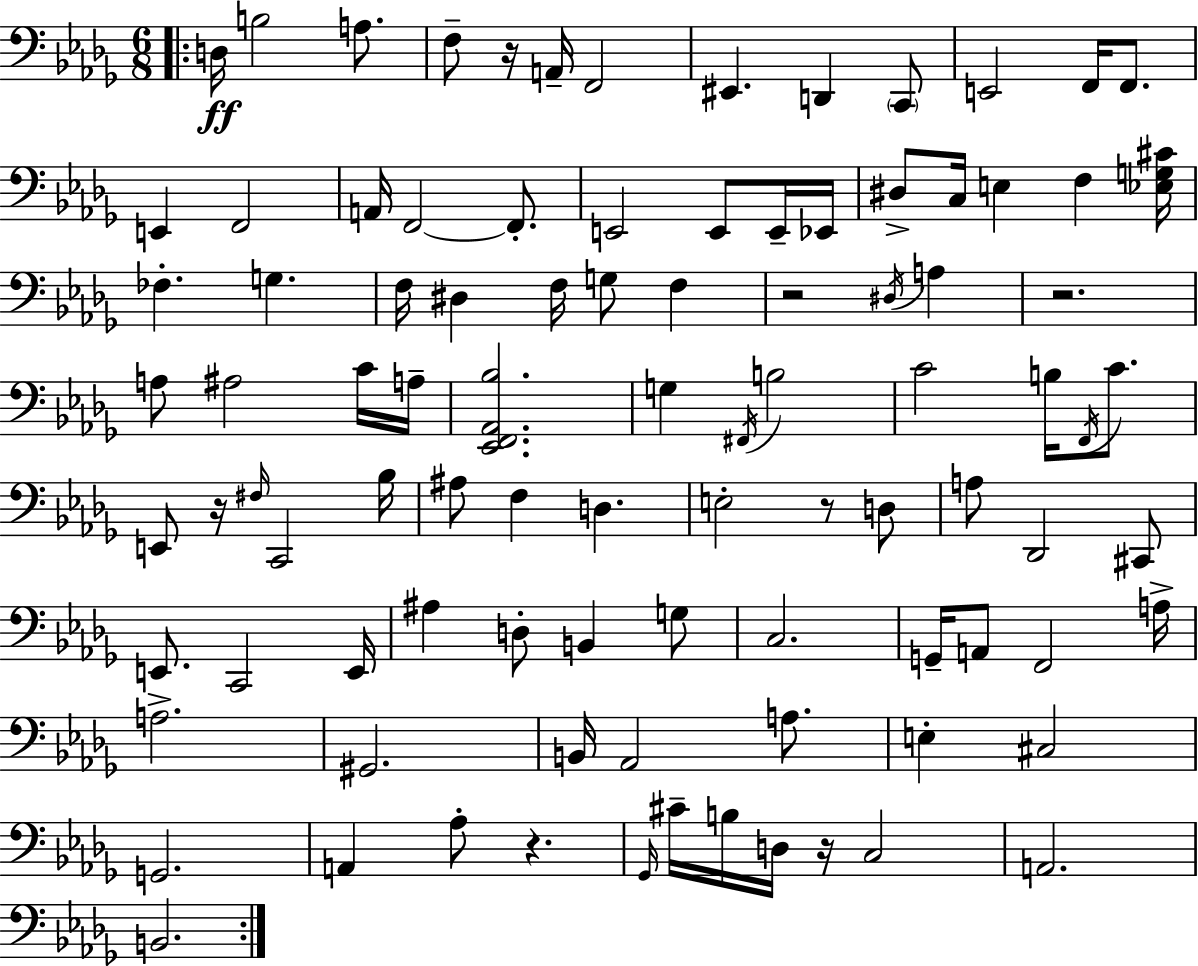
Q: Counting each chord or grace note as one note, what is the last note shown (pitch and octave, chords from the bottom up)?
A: B2